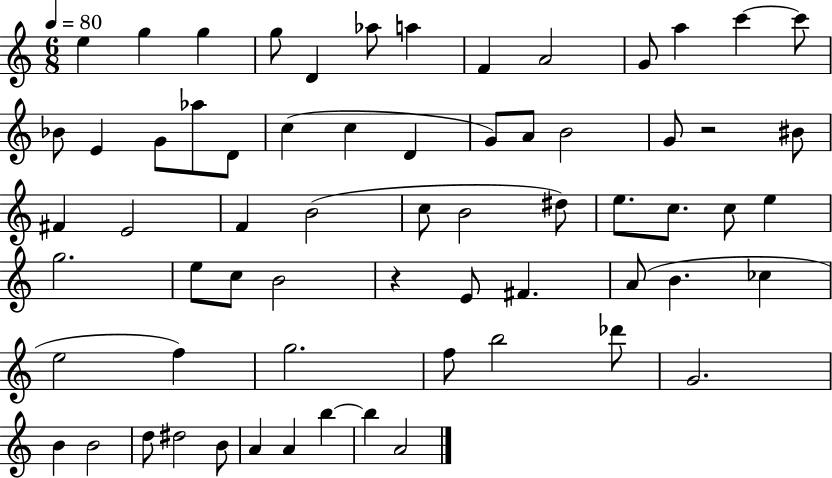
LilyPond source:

{
  \clef treble
  \numericTimeSignature
  \time 6/8
  \key c \major
  \tempo 4 = 80
  e''4 g''4 g''4 | g''8 d'4 aes''8 a''4 | f'4 a'2 | g'8 a''4 c'''4~ c'''8 | \break bes'8 e'4 g'8 aes''8 d'8 | c''4( c''4 d'4 | g'8) a'8 b'2 | g'8 r2 bis'8 | \break fis'4 e'2 | f'4 b'2( | c''8 b'2 dis''8) | e''8. c''8. c''8 e''4 | \break g''2. | e''8 c''8 b'2 | r4 e'8 fis'4. | a'8( b'4. ces''4 | \break e''2 f''4) | g''2. | f''8 b''2 des'''8 | g'2. | \break b'4 b'2 | d''8 dis''2 b'8 | a'4 a'4 b''4~ | b''4 a'2 | \break \bar "|."
}